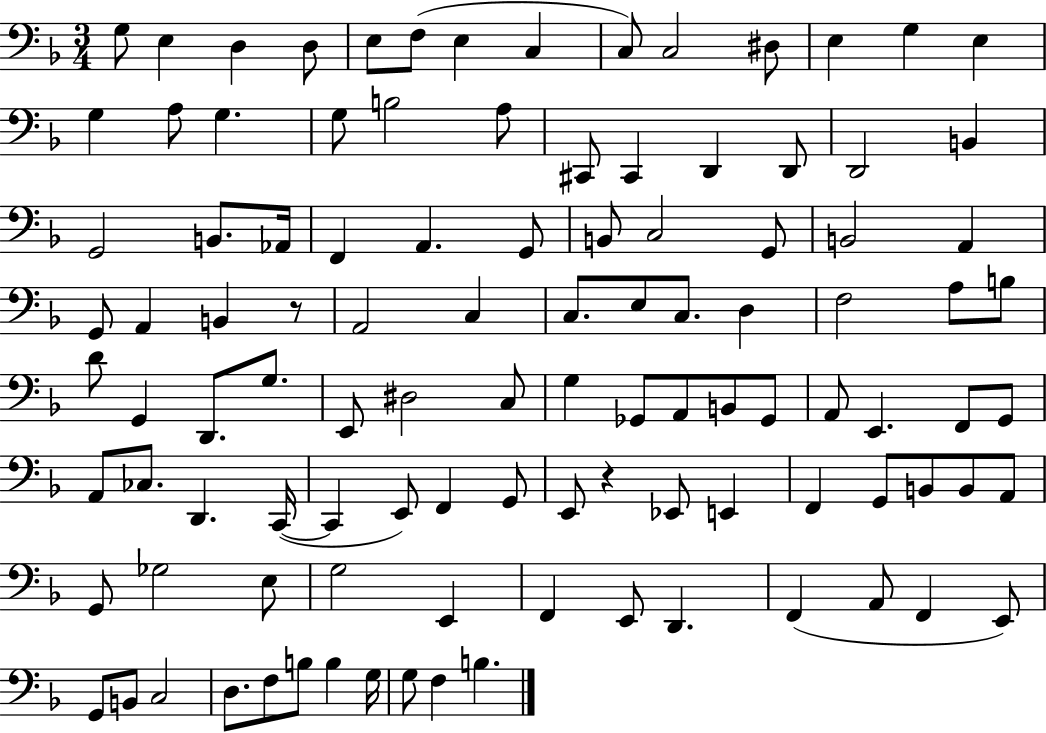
{
  \clef bass
  \numericTimeSignature
  \time 3/4
  \key f \major
  g8 e4 d4 d8 | e8 f8( e4 c4 | c8) c2 dis8 | e4 g4 e4 | \break g4 a8 g4. | g8 b2 a8 | cis,8 cis,4 d,4 d,8 | d,2 b,4 | \break g,2 b,8. aes,16 | f,4 a,4. g,8 | b,8 c2 g,8 | b,2 a,4 | \break g,8 a,4 b,4 r8 | a,2 c4 | c8. e8 c8. d4 | f2 a8 b8 | \break d'8 g,4 d,8. g8. | e,8 dis2 c8 | g4 ges,8 a,8 b,8 ges,8 | a,8 e,4. f,8 g,8 | \break a,8 ces8. d,4. c,16~( | c,4 e,8) f,4 g,8 | e,8 r4 ees,8 e,4 | f,4 g,8 b,8 b,8 a,8 | \break g,8 ges2 e8 | g2 e,4 | f,4 e,8 d,4. | f,4( a,8 f,4 e,8) | \break g,8 b,8 c2 | d8. f8 b8 b4 g16 | g8 f4 b4. | \bar "|."
}